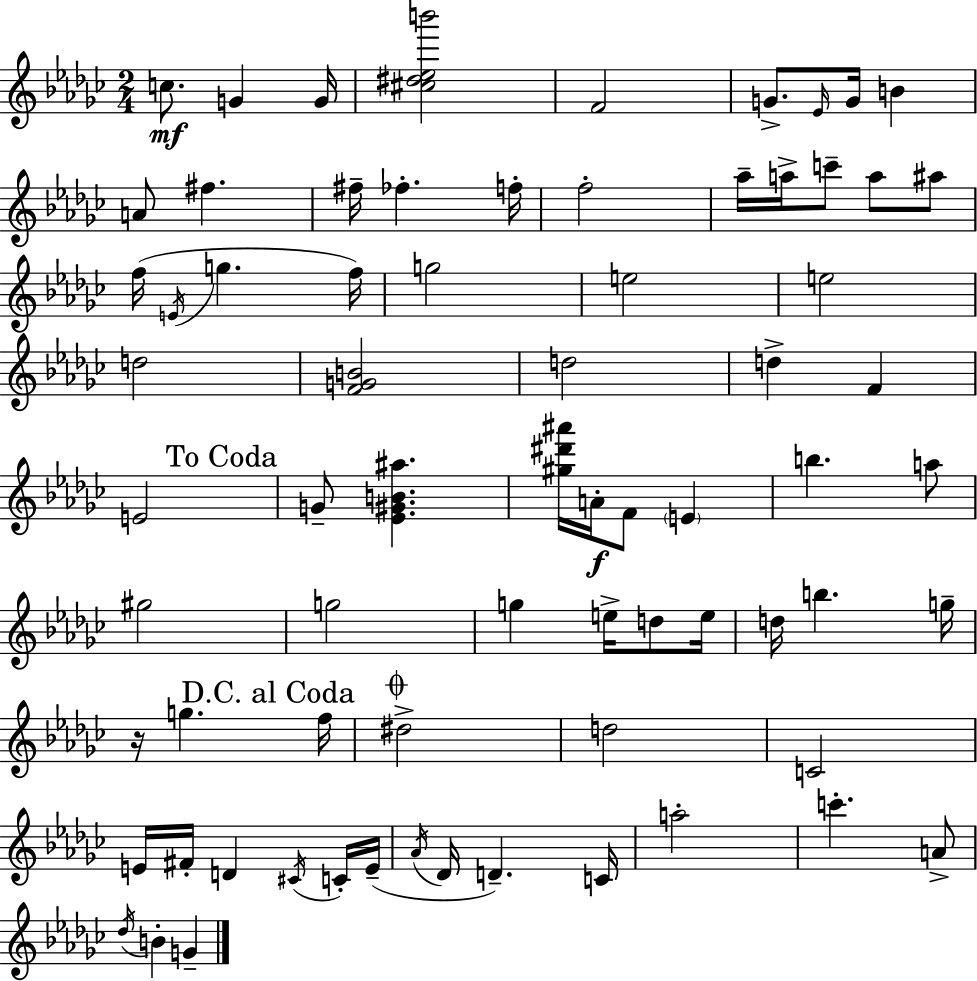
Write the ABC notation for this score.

X:1
T:
M:2/4
L:1/8
K:Ebm
!mf!=c3/2 =G2 =G/2 | [^c^de=b']4 | F4 | !accent!=G3/2 {E/2} =G/2 =B2 |
=A ^f3 | !tenuto!^f/2 ._f3 .=f/2 | .f4 | !tenuto!a/2 !accent!=a/2 !tenuto!=c' =a ^a |
(f/2 {/=E/2} =g3 f/2) | =g4 | =e4 | =e4 |
=d4 | [F=G=B]4 | =d4 | !accent!=d2 F2 |
=E4 "^To Coda"| !tenuto!=G [E^G=B^a]3 | [^g^d'^a']/2 !f!.=A/2 F =E2 | =b3 =a |
^g4 | =g4 | =g2 !accent!=e/2 =d =e/2 | =d/2 =b3 !tenuto!=g/2 |
z/2 =g3 f/2 "^D.C. al Coda"| !coda!!accent!^d4 | =d4 | =C4 |
=E/2 .^F/2 =D2 {/^C/2} .=C/2 (!tenuto!=E/2 | {/A/2} D/2 !tenuto!=D3) =C/2 | .=a4 | .=c'3 !accent!=A |
{/d/2} .=B2 !tenuto!=G2 |]